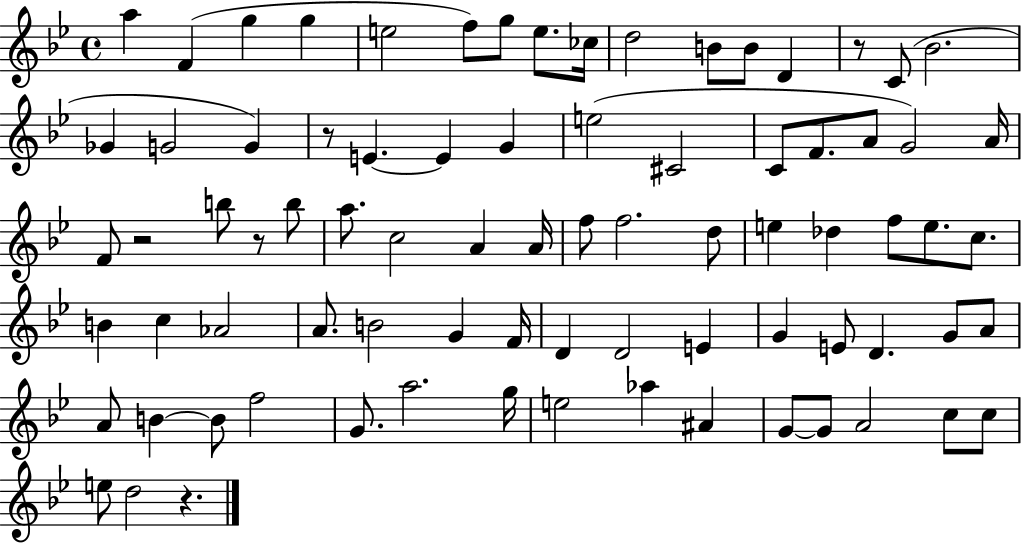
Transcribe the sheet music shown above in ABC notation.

X:1
T:
M:C
L:1/8
K:Bb
a2 (F2 g2 g2 | =e4 f) g =e3/2 _c/2 | d4 =B =B D2 | z (C B6 |
_G2 =G4 =G2) | z =E3- =E2 G2 | (=e4 ^C4 | C F3/2 A G4) A/2 |
F z4 =b z =b | a3/2 c4 A2 A/2 | f f6 d | =e2 _d2 f =e3/2 c3/2 |
=B2 c2 _A4 | A3/2 =B4 G2 F/2 | D2 D4 =E2 | G2 =E D3 G A |
A =B2- =B f4 | G3/2 a6 g/2 | =e4 _a2 ^A2 | G- G A4 c c |
=e d4 z3 |]